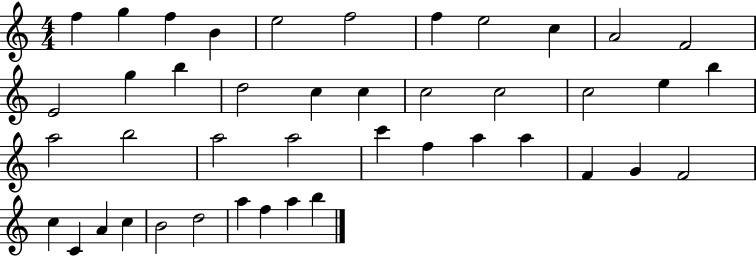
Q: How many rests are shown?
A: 0